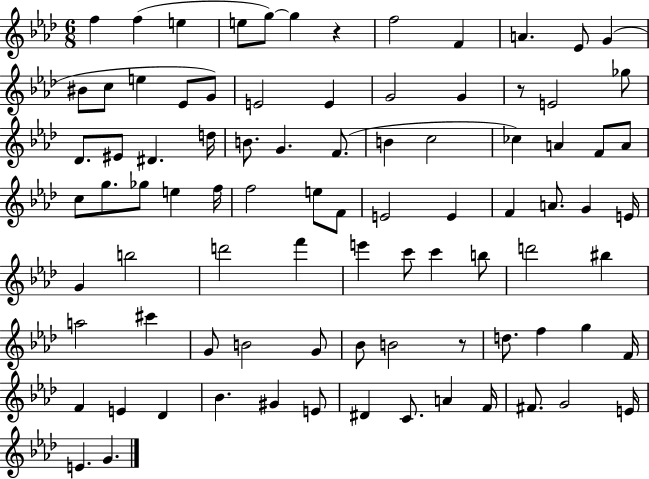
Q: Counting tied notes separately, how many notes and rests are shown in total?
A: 88